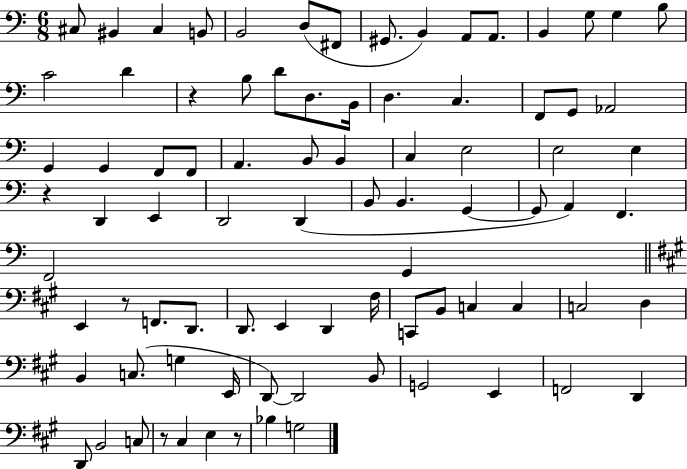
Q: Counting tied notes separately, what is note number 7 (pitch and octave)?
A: F#2